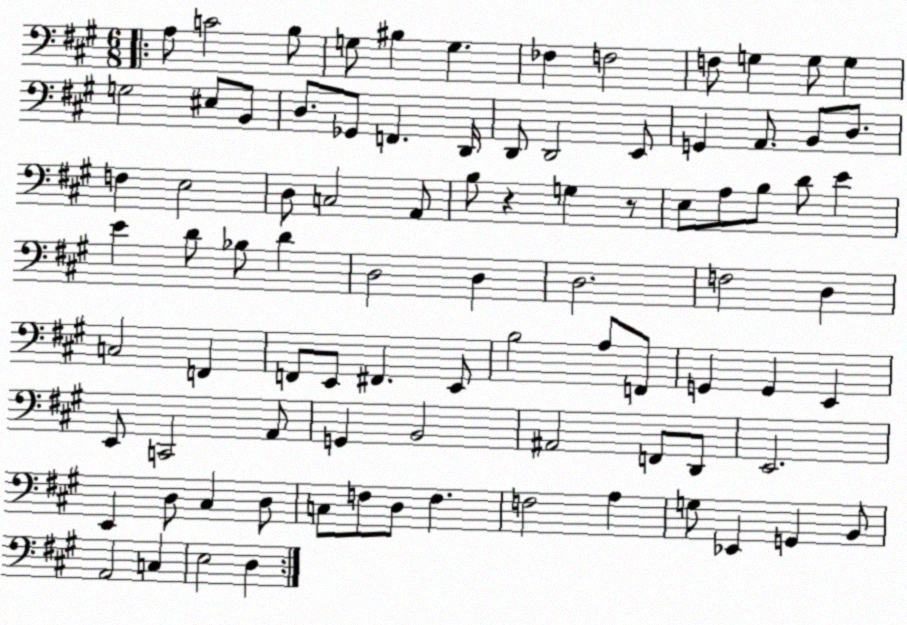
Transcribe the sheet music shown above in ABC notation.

X:1
T:
M:6/8
L:1/8
K:A clef=bass
|: A, =C4 B, | =G, ^B,2 =G,3 | _F,2 =F,4 | =F, =G,2 =G, =G,2 |
=G,4 ^E, B,, | D,3/2 _G,, =F,,3 D,,/2 | D,, D,,4 E,, | =G,,2 A,,3/2 B,, D,3/2 |
=F,2 E,4 | D, =C,4 A,, | B, z2 =G,2 z | E, A, B, D E2 |
E2 D _B, D2 | D,4 D,2 | D,6 | =F,4 D,2 |
=C,4 =F,,2 | =F,, E,, ^F,,3 E,, | B,4 A, =F,, | =G,,2 =G,,2 E,,2 |
E,, =C,,4 A,, | =G,,2 B,,4 | ^A,,4 =F,, D,, | E,,6 |
E,,2 D, C,2 D, | =C, =F, D, =F,3 | =F,4 A,2 | =G, _E,,2 =G,,2 B,, |
A,,4 =C,2 | E,4 D,2 :|